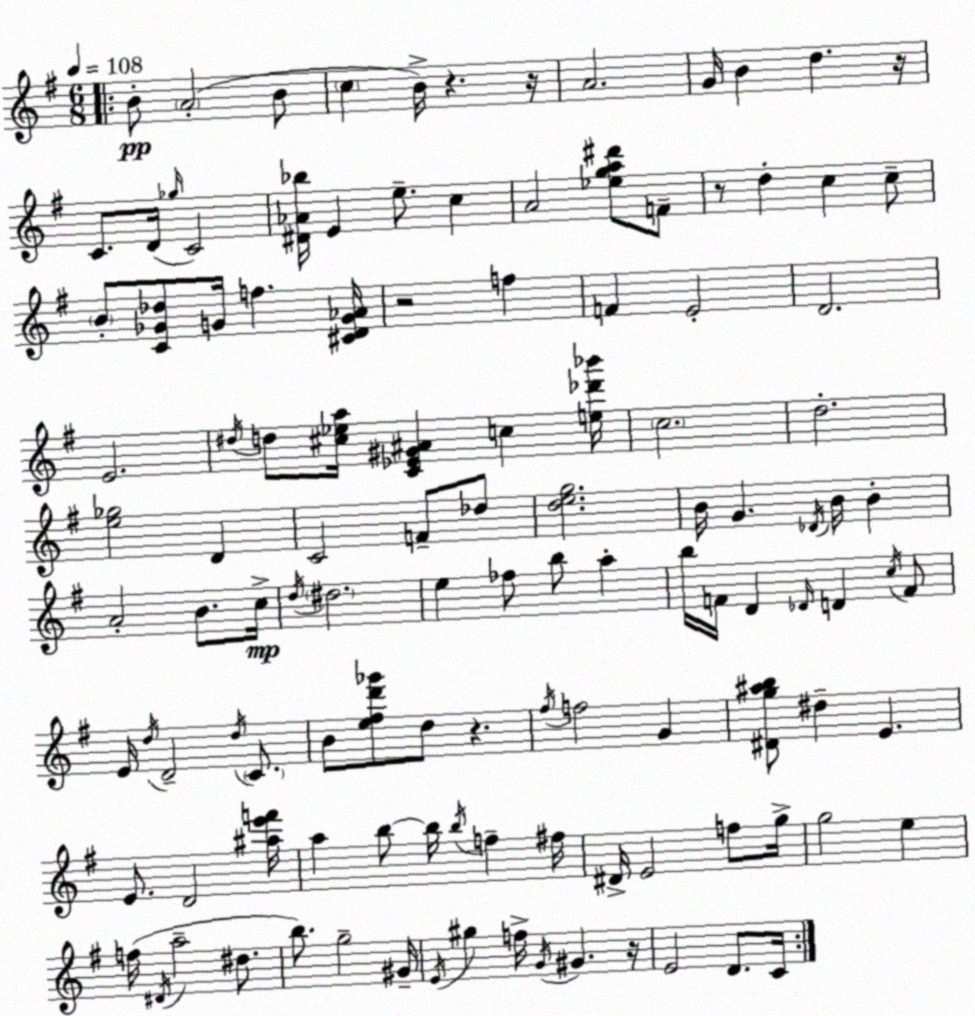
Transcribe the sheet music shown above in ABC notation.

X:1
T:
M:6/8
L:1/8
Q:1/4=108
K:Em
|: !pp!.B (.A4 B | c2 !accent!B/2) z3 z/2 | A6 | G/2 B2 d3 z/2 |
C3/2 (D/2 {_g/2} C4) | [^D_A_b]/2 E2 !tenuto!e3/2 c2 | A4 [_ega^d'] !tenuto!=F | z .d2 c2 !tenuto!c |
.B [C_G_d] =G/2 =f3 [^C=D=G_A]/2 | z4 =f2 | =F2 .E4 | D6 |
E6 | {/^d/2} =d [^c_ea]/2 [=C_E^G^A]2 =c2 [=e_d'_b']/2 | c6 | .d6 |
[e_g]4 D2 | C4 !tenuto!=F _d | [deg]6 | B/2 G3 {/_D/2} B/2 .B2 |
.A4 B3/2 !mp!!accent!c/2 | {/d/2} ^d6 | e2 _f b .a2 | b/2 =F/2 D2 {_D/2} =D2 {/c/2} =F |
E/2 {/d/2} !tenuto!D4 {/d/2} C3/2 | B [efd'_g'] d z3 | {/f/2} =f4 G2 | [^Dg^ab] !tenuto!^d2 E3 |
E3/2 D4 [^ae'=f']/2 | a2 b- b/2 {/b/2} !tenuto!=f2 ^f/2 | !accent!^D/2 E4 =f !accent!g/2 | g4 e2 |
(=f/2 {/^D/2} !tenuto!a4 ^d3/2 | b3/2) !tenuto!g4 !tenuto!^G/2 | {/E/2} ^g2 !accent!=f/2 {/=G/2} ^G3 z/2 | E4 D3/2 C/2 :|